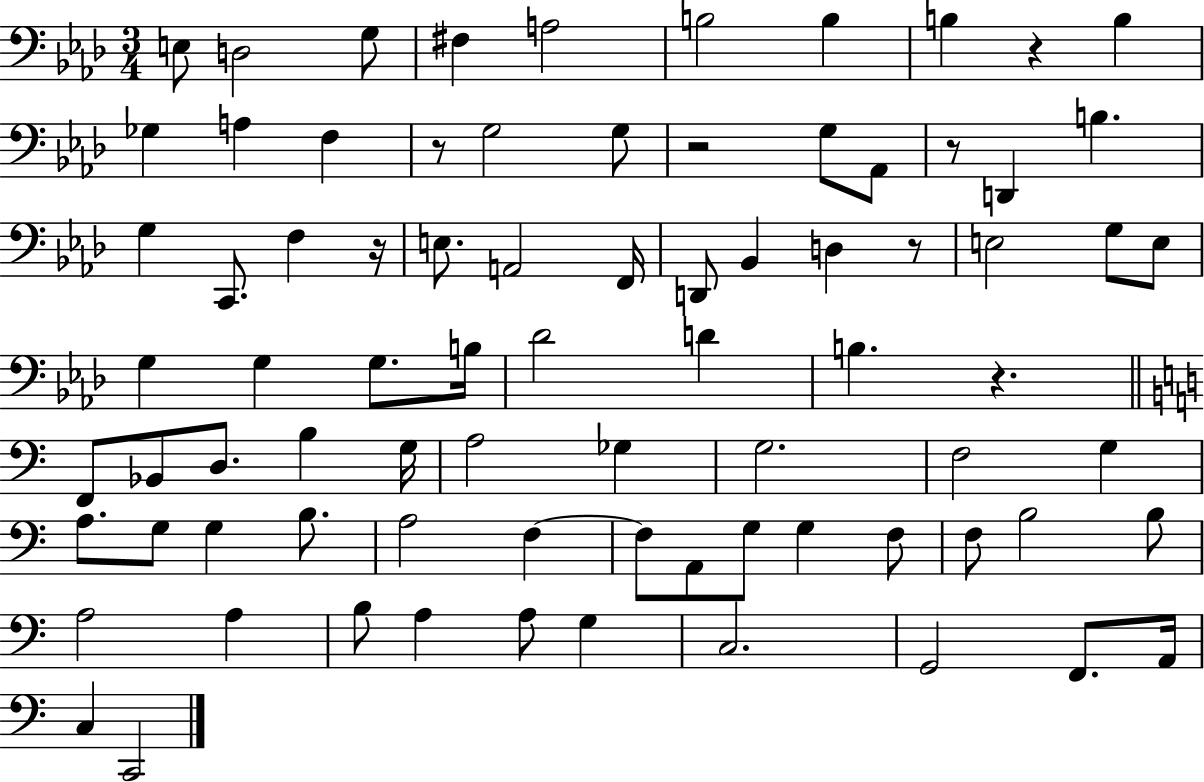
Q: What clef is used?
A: bass